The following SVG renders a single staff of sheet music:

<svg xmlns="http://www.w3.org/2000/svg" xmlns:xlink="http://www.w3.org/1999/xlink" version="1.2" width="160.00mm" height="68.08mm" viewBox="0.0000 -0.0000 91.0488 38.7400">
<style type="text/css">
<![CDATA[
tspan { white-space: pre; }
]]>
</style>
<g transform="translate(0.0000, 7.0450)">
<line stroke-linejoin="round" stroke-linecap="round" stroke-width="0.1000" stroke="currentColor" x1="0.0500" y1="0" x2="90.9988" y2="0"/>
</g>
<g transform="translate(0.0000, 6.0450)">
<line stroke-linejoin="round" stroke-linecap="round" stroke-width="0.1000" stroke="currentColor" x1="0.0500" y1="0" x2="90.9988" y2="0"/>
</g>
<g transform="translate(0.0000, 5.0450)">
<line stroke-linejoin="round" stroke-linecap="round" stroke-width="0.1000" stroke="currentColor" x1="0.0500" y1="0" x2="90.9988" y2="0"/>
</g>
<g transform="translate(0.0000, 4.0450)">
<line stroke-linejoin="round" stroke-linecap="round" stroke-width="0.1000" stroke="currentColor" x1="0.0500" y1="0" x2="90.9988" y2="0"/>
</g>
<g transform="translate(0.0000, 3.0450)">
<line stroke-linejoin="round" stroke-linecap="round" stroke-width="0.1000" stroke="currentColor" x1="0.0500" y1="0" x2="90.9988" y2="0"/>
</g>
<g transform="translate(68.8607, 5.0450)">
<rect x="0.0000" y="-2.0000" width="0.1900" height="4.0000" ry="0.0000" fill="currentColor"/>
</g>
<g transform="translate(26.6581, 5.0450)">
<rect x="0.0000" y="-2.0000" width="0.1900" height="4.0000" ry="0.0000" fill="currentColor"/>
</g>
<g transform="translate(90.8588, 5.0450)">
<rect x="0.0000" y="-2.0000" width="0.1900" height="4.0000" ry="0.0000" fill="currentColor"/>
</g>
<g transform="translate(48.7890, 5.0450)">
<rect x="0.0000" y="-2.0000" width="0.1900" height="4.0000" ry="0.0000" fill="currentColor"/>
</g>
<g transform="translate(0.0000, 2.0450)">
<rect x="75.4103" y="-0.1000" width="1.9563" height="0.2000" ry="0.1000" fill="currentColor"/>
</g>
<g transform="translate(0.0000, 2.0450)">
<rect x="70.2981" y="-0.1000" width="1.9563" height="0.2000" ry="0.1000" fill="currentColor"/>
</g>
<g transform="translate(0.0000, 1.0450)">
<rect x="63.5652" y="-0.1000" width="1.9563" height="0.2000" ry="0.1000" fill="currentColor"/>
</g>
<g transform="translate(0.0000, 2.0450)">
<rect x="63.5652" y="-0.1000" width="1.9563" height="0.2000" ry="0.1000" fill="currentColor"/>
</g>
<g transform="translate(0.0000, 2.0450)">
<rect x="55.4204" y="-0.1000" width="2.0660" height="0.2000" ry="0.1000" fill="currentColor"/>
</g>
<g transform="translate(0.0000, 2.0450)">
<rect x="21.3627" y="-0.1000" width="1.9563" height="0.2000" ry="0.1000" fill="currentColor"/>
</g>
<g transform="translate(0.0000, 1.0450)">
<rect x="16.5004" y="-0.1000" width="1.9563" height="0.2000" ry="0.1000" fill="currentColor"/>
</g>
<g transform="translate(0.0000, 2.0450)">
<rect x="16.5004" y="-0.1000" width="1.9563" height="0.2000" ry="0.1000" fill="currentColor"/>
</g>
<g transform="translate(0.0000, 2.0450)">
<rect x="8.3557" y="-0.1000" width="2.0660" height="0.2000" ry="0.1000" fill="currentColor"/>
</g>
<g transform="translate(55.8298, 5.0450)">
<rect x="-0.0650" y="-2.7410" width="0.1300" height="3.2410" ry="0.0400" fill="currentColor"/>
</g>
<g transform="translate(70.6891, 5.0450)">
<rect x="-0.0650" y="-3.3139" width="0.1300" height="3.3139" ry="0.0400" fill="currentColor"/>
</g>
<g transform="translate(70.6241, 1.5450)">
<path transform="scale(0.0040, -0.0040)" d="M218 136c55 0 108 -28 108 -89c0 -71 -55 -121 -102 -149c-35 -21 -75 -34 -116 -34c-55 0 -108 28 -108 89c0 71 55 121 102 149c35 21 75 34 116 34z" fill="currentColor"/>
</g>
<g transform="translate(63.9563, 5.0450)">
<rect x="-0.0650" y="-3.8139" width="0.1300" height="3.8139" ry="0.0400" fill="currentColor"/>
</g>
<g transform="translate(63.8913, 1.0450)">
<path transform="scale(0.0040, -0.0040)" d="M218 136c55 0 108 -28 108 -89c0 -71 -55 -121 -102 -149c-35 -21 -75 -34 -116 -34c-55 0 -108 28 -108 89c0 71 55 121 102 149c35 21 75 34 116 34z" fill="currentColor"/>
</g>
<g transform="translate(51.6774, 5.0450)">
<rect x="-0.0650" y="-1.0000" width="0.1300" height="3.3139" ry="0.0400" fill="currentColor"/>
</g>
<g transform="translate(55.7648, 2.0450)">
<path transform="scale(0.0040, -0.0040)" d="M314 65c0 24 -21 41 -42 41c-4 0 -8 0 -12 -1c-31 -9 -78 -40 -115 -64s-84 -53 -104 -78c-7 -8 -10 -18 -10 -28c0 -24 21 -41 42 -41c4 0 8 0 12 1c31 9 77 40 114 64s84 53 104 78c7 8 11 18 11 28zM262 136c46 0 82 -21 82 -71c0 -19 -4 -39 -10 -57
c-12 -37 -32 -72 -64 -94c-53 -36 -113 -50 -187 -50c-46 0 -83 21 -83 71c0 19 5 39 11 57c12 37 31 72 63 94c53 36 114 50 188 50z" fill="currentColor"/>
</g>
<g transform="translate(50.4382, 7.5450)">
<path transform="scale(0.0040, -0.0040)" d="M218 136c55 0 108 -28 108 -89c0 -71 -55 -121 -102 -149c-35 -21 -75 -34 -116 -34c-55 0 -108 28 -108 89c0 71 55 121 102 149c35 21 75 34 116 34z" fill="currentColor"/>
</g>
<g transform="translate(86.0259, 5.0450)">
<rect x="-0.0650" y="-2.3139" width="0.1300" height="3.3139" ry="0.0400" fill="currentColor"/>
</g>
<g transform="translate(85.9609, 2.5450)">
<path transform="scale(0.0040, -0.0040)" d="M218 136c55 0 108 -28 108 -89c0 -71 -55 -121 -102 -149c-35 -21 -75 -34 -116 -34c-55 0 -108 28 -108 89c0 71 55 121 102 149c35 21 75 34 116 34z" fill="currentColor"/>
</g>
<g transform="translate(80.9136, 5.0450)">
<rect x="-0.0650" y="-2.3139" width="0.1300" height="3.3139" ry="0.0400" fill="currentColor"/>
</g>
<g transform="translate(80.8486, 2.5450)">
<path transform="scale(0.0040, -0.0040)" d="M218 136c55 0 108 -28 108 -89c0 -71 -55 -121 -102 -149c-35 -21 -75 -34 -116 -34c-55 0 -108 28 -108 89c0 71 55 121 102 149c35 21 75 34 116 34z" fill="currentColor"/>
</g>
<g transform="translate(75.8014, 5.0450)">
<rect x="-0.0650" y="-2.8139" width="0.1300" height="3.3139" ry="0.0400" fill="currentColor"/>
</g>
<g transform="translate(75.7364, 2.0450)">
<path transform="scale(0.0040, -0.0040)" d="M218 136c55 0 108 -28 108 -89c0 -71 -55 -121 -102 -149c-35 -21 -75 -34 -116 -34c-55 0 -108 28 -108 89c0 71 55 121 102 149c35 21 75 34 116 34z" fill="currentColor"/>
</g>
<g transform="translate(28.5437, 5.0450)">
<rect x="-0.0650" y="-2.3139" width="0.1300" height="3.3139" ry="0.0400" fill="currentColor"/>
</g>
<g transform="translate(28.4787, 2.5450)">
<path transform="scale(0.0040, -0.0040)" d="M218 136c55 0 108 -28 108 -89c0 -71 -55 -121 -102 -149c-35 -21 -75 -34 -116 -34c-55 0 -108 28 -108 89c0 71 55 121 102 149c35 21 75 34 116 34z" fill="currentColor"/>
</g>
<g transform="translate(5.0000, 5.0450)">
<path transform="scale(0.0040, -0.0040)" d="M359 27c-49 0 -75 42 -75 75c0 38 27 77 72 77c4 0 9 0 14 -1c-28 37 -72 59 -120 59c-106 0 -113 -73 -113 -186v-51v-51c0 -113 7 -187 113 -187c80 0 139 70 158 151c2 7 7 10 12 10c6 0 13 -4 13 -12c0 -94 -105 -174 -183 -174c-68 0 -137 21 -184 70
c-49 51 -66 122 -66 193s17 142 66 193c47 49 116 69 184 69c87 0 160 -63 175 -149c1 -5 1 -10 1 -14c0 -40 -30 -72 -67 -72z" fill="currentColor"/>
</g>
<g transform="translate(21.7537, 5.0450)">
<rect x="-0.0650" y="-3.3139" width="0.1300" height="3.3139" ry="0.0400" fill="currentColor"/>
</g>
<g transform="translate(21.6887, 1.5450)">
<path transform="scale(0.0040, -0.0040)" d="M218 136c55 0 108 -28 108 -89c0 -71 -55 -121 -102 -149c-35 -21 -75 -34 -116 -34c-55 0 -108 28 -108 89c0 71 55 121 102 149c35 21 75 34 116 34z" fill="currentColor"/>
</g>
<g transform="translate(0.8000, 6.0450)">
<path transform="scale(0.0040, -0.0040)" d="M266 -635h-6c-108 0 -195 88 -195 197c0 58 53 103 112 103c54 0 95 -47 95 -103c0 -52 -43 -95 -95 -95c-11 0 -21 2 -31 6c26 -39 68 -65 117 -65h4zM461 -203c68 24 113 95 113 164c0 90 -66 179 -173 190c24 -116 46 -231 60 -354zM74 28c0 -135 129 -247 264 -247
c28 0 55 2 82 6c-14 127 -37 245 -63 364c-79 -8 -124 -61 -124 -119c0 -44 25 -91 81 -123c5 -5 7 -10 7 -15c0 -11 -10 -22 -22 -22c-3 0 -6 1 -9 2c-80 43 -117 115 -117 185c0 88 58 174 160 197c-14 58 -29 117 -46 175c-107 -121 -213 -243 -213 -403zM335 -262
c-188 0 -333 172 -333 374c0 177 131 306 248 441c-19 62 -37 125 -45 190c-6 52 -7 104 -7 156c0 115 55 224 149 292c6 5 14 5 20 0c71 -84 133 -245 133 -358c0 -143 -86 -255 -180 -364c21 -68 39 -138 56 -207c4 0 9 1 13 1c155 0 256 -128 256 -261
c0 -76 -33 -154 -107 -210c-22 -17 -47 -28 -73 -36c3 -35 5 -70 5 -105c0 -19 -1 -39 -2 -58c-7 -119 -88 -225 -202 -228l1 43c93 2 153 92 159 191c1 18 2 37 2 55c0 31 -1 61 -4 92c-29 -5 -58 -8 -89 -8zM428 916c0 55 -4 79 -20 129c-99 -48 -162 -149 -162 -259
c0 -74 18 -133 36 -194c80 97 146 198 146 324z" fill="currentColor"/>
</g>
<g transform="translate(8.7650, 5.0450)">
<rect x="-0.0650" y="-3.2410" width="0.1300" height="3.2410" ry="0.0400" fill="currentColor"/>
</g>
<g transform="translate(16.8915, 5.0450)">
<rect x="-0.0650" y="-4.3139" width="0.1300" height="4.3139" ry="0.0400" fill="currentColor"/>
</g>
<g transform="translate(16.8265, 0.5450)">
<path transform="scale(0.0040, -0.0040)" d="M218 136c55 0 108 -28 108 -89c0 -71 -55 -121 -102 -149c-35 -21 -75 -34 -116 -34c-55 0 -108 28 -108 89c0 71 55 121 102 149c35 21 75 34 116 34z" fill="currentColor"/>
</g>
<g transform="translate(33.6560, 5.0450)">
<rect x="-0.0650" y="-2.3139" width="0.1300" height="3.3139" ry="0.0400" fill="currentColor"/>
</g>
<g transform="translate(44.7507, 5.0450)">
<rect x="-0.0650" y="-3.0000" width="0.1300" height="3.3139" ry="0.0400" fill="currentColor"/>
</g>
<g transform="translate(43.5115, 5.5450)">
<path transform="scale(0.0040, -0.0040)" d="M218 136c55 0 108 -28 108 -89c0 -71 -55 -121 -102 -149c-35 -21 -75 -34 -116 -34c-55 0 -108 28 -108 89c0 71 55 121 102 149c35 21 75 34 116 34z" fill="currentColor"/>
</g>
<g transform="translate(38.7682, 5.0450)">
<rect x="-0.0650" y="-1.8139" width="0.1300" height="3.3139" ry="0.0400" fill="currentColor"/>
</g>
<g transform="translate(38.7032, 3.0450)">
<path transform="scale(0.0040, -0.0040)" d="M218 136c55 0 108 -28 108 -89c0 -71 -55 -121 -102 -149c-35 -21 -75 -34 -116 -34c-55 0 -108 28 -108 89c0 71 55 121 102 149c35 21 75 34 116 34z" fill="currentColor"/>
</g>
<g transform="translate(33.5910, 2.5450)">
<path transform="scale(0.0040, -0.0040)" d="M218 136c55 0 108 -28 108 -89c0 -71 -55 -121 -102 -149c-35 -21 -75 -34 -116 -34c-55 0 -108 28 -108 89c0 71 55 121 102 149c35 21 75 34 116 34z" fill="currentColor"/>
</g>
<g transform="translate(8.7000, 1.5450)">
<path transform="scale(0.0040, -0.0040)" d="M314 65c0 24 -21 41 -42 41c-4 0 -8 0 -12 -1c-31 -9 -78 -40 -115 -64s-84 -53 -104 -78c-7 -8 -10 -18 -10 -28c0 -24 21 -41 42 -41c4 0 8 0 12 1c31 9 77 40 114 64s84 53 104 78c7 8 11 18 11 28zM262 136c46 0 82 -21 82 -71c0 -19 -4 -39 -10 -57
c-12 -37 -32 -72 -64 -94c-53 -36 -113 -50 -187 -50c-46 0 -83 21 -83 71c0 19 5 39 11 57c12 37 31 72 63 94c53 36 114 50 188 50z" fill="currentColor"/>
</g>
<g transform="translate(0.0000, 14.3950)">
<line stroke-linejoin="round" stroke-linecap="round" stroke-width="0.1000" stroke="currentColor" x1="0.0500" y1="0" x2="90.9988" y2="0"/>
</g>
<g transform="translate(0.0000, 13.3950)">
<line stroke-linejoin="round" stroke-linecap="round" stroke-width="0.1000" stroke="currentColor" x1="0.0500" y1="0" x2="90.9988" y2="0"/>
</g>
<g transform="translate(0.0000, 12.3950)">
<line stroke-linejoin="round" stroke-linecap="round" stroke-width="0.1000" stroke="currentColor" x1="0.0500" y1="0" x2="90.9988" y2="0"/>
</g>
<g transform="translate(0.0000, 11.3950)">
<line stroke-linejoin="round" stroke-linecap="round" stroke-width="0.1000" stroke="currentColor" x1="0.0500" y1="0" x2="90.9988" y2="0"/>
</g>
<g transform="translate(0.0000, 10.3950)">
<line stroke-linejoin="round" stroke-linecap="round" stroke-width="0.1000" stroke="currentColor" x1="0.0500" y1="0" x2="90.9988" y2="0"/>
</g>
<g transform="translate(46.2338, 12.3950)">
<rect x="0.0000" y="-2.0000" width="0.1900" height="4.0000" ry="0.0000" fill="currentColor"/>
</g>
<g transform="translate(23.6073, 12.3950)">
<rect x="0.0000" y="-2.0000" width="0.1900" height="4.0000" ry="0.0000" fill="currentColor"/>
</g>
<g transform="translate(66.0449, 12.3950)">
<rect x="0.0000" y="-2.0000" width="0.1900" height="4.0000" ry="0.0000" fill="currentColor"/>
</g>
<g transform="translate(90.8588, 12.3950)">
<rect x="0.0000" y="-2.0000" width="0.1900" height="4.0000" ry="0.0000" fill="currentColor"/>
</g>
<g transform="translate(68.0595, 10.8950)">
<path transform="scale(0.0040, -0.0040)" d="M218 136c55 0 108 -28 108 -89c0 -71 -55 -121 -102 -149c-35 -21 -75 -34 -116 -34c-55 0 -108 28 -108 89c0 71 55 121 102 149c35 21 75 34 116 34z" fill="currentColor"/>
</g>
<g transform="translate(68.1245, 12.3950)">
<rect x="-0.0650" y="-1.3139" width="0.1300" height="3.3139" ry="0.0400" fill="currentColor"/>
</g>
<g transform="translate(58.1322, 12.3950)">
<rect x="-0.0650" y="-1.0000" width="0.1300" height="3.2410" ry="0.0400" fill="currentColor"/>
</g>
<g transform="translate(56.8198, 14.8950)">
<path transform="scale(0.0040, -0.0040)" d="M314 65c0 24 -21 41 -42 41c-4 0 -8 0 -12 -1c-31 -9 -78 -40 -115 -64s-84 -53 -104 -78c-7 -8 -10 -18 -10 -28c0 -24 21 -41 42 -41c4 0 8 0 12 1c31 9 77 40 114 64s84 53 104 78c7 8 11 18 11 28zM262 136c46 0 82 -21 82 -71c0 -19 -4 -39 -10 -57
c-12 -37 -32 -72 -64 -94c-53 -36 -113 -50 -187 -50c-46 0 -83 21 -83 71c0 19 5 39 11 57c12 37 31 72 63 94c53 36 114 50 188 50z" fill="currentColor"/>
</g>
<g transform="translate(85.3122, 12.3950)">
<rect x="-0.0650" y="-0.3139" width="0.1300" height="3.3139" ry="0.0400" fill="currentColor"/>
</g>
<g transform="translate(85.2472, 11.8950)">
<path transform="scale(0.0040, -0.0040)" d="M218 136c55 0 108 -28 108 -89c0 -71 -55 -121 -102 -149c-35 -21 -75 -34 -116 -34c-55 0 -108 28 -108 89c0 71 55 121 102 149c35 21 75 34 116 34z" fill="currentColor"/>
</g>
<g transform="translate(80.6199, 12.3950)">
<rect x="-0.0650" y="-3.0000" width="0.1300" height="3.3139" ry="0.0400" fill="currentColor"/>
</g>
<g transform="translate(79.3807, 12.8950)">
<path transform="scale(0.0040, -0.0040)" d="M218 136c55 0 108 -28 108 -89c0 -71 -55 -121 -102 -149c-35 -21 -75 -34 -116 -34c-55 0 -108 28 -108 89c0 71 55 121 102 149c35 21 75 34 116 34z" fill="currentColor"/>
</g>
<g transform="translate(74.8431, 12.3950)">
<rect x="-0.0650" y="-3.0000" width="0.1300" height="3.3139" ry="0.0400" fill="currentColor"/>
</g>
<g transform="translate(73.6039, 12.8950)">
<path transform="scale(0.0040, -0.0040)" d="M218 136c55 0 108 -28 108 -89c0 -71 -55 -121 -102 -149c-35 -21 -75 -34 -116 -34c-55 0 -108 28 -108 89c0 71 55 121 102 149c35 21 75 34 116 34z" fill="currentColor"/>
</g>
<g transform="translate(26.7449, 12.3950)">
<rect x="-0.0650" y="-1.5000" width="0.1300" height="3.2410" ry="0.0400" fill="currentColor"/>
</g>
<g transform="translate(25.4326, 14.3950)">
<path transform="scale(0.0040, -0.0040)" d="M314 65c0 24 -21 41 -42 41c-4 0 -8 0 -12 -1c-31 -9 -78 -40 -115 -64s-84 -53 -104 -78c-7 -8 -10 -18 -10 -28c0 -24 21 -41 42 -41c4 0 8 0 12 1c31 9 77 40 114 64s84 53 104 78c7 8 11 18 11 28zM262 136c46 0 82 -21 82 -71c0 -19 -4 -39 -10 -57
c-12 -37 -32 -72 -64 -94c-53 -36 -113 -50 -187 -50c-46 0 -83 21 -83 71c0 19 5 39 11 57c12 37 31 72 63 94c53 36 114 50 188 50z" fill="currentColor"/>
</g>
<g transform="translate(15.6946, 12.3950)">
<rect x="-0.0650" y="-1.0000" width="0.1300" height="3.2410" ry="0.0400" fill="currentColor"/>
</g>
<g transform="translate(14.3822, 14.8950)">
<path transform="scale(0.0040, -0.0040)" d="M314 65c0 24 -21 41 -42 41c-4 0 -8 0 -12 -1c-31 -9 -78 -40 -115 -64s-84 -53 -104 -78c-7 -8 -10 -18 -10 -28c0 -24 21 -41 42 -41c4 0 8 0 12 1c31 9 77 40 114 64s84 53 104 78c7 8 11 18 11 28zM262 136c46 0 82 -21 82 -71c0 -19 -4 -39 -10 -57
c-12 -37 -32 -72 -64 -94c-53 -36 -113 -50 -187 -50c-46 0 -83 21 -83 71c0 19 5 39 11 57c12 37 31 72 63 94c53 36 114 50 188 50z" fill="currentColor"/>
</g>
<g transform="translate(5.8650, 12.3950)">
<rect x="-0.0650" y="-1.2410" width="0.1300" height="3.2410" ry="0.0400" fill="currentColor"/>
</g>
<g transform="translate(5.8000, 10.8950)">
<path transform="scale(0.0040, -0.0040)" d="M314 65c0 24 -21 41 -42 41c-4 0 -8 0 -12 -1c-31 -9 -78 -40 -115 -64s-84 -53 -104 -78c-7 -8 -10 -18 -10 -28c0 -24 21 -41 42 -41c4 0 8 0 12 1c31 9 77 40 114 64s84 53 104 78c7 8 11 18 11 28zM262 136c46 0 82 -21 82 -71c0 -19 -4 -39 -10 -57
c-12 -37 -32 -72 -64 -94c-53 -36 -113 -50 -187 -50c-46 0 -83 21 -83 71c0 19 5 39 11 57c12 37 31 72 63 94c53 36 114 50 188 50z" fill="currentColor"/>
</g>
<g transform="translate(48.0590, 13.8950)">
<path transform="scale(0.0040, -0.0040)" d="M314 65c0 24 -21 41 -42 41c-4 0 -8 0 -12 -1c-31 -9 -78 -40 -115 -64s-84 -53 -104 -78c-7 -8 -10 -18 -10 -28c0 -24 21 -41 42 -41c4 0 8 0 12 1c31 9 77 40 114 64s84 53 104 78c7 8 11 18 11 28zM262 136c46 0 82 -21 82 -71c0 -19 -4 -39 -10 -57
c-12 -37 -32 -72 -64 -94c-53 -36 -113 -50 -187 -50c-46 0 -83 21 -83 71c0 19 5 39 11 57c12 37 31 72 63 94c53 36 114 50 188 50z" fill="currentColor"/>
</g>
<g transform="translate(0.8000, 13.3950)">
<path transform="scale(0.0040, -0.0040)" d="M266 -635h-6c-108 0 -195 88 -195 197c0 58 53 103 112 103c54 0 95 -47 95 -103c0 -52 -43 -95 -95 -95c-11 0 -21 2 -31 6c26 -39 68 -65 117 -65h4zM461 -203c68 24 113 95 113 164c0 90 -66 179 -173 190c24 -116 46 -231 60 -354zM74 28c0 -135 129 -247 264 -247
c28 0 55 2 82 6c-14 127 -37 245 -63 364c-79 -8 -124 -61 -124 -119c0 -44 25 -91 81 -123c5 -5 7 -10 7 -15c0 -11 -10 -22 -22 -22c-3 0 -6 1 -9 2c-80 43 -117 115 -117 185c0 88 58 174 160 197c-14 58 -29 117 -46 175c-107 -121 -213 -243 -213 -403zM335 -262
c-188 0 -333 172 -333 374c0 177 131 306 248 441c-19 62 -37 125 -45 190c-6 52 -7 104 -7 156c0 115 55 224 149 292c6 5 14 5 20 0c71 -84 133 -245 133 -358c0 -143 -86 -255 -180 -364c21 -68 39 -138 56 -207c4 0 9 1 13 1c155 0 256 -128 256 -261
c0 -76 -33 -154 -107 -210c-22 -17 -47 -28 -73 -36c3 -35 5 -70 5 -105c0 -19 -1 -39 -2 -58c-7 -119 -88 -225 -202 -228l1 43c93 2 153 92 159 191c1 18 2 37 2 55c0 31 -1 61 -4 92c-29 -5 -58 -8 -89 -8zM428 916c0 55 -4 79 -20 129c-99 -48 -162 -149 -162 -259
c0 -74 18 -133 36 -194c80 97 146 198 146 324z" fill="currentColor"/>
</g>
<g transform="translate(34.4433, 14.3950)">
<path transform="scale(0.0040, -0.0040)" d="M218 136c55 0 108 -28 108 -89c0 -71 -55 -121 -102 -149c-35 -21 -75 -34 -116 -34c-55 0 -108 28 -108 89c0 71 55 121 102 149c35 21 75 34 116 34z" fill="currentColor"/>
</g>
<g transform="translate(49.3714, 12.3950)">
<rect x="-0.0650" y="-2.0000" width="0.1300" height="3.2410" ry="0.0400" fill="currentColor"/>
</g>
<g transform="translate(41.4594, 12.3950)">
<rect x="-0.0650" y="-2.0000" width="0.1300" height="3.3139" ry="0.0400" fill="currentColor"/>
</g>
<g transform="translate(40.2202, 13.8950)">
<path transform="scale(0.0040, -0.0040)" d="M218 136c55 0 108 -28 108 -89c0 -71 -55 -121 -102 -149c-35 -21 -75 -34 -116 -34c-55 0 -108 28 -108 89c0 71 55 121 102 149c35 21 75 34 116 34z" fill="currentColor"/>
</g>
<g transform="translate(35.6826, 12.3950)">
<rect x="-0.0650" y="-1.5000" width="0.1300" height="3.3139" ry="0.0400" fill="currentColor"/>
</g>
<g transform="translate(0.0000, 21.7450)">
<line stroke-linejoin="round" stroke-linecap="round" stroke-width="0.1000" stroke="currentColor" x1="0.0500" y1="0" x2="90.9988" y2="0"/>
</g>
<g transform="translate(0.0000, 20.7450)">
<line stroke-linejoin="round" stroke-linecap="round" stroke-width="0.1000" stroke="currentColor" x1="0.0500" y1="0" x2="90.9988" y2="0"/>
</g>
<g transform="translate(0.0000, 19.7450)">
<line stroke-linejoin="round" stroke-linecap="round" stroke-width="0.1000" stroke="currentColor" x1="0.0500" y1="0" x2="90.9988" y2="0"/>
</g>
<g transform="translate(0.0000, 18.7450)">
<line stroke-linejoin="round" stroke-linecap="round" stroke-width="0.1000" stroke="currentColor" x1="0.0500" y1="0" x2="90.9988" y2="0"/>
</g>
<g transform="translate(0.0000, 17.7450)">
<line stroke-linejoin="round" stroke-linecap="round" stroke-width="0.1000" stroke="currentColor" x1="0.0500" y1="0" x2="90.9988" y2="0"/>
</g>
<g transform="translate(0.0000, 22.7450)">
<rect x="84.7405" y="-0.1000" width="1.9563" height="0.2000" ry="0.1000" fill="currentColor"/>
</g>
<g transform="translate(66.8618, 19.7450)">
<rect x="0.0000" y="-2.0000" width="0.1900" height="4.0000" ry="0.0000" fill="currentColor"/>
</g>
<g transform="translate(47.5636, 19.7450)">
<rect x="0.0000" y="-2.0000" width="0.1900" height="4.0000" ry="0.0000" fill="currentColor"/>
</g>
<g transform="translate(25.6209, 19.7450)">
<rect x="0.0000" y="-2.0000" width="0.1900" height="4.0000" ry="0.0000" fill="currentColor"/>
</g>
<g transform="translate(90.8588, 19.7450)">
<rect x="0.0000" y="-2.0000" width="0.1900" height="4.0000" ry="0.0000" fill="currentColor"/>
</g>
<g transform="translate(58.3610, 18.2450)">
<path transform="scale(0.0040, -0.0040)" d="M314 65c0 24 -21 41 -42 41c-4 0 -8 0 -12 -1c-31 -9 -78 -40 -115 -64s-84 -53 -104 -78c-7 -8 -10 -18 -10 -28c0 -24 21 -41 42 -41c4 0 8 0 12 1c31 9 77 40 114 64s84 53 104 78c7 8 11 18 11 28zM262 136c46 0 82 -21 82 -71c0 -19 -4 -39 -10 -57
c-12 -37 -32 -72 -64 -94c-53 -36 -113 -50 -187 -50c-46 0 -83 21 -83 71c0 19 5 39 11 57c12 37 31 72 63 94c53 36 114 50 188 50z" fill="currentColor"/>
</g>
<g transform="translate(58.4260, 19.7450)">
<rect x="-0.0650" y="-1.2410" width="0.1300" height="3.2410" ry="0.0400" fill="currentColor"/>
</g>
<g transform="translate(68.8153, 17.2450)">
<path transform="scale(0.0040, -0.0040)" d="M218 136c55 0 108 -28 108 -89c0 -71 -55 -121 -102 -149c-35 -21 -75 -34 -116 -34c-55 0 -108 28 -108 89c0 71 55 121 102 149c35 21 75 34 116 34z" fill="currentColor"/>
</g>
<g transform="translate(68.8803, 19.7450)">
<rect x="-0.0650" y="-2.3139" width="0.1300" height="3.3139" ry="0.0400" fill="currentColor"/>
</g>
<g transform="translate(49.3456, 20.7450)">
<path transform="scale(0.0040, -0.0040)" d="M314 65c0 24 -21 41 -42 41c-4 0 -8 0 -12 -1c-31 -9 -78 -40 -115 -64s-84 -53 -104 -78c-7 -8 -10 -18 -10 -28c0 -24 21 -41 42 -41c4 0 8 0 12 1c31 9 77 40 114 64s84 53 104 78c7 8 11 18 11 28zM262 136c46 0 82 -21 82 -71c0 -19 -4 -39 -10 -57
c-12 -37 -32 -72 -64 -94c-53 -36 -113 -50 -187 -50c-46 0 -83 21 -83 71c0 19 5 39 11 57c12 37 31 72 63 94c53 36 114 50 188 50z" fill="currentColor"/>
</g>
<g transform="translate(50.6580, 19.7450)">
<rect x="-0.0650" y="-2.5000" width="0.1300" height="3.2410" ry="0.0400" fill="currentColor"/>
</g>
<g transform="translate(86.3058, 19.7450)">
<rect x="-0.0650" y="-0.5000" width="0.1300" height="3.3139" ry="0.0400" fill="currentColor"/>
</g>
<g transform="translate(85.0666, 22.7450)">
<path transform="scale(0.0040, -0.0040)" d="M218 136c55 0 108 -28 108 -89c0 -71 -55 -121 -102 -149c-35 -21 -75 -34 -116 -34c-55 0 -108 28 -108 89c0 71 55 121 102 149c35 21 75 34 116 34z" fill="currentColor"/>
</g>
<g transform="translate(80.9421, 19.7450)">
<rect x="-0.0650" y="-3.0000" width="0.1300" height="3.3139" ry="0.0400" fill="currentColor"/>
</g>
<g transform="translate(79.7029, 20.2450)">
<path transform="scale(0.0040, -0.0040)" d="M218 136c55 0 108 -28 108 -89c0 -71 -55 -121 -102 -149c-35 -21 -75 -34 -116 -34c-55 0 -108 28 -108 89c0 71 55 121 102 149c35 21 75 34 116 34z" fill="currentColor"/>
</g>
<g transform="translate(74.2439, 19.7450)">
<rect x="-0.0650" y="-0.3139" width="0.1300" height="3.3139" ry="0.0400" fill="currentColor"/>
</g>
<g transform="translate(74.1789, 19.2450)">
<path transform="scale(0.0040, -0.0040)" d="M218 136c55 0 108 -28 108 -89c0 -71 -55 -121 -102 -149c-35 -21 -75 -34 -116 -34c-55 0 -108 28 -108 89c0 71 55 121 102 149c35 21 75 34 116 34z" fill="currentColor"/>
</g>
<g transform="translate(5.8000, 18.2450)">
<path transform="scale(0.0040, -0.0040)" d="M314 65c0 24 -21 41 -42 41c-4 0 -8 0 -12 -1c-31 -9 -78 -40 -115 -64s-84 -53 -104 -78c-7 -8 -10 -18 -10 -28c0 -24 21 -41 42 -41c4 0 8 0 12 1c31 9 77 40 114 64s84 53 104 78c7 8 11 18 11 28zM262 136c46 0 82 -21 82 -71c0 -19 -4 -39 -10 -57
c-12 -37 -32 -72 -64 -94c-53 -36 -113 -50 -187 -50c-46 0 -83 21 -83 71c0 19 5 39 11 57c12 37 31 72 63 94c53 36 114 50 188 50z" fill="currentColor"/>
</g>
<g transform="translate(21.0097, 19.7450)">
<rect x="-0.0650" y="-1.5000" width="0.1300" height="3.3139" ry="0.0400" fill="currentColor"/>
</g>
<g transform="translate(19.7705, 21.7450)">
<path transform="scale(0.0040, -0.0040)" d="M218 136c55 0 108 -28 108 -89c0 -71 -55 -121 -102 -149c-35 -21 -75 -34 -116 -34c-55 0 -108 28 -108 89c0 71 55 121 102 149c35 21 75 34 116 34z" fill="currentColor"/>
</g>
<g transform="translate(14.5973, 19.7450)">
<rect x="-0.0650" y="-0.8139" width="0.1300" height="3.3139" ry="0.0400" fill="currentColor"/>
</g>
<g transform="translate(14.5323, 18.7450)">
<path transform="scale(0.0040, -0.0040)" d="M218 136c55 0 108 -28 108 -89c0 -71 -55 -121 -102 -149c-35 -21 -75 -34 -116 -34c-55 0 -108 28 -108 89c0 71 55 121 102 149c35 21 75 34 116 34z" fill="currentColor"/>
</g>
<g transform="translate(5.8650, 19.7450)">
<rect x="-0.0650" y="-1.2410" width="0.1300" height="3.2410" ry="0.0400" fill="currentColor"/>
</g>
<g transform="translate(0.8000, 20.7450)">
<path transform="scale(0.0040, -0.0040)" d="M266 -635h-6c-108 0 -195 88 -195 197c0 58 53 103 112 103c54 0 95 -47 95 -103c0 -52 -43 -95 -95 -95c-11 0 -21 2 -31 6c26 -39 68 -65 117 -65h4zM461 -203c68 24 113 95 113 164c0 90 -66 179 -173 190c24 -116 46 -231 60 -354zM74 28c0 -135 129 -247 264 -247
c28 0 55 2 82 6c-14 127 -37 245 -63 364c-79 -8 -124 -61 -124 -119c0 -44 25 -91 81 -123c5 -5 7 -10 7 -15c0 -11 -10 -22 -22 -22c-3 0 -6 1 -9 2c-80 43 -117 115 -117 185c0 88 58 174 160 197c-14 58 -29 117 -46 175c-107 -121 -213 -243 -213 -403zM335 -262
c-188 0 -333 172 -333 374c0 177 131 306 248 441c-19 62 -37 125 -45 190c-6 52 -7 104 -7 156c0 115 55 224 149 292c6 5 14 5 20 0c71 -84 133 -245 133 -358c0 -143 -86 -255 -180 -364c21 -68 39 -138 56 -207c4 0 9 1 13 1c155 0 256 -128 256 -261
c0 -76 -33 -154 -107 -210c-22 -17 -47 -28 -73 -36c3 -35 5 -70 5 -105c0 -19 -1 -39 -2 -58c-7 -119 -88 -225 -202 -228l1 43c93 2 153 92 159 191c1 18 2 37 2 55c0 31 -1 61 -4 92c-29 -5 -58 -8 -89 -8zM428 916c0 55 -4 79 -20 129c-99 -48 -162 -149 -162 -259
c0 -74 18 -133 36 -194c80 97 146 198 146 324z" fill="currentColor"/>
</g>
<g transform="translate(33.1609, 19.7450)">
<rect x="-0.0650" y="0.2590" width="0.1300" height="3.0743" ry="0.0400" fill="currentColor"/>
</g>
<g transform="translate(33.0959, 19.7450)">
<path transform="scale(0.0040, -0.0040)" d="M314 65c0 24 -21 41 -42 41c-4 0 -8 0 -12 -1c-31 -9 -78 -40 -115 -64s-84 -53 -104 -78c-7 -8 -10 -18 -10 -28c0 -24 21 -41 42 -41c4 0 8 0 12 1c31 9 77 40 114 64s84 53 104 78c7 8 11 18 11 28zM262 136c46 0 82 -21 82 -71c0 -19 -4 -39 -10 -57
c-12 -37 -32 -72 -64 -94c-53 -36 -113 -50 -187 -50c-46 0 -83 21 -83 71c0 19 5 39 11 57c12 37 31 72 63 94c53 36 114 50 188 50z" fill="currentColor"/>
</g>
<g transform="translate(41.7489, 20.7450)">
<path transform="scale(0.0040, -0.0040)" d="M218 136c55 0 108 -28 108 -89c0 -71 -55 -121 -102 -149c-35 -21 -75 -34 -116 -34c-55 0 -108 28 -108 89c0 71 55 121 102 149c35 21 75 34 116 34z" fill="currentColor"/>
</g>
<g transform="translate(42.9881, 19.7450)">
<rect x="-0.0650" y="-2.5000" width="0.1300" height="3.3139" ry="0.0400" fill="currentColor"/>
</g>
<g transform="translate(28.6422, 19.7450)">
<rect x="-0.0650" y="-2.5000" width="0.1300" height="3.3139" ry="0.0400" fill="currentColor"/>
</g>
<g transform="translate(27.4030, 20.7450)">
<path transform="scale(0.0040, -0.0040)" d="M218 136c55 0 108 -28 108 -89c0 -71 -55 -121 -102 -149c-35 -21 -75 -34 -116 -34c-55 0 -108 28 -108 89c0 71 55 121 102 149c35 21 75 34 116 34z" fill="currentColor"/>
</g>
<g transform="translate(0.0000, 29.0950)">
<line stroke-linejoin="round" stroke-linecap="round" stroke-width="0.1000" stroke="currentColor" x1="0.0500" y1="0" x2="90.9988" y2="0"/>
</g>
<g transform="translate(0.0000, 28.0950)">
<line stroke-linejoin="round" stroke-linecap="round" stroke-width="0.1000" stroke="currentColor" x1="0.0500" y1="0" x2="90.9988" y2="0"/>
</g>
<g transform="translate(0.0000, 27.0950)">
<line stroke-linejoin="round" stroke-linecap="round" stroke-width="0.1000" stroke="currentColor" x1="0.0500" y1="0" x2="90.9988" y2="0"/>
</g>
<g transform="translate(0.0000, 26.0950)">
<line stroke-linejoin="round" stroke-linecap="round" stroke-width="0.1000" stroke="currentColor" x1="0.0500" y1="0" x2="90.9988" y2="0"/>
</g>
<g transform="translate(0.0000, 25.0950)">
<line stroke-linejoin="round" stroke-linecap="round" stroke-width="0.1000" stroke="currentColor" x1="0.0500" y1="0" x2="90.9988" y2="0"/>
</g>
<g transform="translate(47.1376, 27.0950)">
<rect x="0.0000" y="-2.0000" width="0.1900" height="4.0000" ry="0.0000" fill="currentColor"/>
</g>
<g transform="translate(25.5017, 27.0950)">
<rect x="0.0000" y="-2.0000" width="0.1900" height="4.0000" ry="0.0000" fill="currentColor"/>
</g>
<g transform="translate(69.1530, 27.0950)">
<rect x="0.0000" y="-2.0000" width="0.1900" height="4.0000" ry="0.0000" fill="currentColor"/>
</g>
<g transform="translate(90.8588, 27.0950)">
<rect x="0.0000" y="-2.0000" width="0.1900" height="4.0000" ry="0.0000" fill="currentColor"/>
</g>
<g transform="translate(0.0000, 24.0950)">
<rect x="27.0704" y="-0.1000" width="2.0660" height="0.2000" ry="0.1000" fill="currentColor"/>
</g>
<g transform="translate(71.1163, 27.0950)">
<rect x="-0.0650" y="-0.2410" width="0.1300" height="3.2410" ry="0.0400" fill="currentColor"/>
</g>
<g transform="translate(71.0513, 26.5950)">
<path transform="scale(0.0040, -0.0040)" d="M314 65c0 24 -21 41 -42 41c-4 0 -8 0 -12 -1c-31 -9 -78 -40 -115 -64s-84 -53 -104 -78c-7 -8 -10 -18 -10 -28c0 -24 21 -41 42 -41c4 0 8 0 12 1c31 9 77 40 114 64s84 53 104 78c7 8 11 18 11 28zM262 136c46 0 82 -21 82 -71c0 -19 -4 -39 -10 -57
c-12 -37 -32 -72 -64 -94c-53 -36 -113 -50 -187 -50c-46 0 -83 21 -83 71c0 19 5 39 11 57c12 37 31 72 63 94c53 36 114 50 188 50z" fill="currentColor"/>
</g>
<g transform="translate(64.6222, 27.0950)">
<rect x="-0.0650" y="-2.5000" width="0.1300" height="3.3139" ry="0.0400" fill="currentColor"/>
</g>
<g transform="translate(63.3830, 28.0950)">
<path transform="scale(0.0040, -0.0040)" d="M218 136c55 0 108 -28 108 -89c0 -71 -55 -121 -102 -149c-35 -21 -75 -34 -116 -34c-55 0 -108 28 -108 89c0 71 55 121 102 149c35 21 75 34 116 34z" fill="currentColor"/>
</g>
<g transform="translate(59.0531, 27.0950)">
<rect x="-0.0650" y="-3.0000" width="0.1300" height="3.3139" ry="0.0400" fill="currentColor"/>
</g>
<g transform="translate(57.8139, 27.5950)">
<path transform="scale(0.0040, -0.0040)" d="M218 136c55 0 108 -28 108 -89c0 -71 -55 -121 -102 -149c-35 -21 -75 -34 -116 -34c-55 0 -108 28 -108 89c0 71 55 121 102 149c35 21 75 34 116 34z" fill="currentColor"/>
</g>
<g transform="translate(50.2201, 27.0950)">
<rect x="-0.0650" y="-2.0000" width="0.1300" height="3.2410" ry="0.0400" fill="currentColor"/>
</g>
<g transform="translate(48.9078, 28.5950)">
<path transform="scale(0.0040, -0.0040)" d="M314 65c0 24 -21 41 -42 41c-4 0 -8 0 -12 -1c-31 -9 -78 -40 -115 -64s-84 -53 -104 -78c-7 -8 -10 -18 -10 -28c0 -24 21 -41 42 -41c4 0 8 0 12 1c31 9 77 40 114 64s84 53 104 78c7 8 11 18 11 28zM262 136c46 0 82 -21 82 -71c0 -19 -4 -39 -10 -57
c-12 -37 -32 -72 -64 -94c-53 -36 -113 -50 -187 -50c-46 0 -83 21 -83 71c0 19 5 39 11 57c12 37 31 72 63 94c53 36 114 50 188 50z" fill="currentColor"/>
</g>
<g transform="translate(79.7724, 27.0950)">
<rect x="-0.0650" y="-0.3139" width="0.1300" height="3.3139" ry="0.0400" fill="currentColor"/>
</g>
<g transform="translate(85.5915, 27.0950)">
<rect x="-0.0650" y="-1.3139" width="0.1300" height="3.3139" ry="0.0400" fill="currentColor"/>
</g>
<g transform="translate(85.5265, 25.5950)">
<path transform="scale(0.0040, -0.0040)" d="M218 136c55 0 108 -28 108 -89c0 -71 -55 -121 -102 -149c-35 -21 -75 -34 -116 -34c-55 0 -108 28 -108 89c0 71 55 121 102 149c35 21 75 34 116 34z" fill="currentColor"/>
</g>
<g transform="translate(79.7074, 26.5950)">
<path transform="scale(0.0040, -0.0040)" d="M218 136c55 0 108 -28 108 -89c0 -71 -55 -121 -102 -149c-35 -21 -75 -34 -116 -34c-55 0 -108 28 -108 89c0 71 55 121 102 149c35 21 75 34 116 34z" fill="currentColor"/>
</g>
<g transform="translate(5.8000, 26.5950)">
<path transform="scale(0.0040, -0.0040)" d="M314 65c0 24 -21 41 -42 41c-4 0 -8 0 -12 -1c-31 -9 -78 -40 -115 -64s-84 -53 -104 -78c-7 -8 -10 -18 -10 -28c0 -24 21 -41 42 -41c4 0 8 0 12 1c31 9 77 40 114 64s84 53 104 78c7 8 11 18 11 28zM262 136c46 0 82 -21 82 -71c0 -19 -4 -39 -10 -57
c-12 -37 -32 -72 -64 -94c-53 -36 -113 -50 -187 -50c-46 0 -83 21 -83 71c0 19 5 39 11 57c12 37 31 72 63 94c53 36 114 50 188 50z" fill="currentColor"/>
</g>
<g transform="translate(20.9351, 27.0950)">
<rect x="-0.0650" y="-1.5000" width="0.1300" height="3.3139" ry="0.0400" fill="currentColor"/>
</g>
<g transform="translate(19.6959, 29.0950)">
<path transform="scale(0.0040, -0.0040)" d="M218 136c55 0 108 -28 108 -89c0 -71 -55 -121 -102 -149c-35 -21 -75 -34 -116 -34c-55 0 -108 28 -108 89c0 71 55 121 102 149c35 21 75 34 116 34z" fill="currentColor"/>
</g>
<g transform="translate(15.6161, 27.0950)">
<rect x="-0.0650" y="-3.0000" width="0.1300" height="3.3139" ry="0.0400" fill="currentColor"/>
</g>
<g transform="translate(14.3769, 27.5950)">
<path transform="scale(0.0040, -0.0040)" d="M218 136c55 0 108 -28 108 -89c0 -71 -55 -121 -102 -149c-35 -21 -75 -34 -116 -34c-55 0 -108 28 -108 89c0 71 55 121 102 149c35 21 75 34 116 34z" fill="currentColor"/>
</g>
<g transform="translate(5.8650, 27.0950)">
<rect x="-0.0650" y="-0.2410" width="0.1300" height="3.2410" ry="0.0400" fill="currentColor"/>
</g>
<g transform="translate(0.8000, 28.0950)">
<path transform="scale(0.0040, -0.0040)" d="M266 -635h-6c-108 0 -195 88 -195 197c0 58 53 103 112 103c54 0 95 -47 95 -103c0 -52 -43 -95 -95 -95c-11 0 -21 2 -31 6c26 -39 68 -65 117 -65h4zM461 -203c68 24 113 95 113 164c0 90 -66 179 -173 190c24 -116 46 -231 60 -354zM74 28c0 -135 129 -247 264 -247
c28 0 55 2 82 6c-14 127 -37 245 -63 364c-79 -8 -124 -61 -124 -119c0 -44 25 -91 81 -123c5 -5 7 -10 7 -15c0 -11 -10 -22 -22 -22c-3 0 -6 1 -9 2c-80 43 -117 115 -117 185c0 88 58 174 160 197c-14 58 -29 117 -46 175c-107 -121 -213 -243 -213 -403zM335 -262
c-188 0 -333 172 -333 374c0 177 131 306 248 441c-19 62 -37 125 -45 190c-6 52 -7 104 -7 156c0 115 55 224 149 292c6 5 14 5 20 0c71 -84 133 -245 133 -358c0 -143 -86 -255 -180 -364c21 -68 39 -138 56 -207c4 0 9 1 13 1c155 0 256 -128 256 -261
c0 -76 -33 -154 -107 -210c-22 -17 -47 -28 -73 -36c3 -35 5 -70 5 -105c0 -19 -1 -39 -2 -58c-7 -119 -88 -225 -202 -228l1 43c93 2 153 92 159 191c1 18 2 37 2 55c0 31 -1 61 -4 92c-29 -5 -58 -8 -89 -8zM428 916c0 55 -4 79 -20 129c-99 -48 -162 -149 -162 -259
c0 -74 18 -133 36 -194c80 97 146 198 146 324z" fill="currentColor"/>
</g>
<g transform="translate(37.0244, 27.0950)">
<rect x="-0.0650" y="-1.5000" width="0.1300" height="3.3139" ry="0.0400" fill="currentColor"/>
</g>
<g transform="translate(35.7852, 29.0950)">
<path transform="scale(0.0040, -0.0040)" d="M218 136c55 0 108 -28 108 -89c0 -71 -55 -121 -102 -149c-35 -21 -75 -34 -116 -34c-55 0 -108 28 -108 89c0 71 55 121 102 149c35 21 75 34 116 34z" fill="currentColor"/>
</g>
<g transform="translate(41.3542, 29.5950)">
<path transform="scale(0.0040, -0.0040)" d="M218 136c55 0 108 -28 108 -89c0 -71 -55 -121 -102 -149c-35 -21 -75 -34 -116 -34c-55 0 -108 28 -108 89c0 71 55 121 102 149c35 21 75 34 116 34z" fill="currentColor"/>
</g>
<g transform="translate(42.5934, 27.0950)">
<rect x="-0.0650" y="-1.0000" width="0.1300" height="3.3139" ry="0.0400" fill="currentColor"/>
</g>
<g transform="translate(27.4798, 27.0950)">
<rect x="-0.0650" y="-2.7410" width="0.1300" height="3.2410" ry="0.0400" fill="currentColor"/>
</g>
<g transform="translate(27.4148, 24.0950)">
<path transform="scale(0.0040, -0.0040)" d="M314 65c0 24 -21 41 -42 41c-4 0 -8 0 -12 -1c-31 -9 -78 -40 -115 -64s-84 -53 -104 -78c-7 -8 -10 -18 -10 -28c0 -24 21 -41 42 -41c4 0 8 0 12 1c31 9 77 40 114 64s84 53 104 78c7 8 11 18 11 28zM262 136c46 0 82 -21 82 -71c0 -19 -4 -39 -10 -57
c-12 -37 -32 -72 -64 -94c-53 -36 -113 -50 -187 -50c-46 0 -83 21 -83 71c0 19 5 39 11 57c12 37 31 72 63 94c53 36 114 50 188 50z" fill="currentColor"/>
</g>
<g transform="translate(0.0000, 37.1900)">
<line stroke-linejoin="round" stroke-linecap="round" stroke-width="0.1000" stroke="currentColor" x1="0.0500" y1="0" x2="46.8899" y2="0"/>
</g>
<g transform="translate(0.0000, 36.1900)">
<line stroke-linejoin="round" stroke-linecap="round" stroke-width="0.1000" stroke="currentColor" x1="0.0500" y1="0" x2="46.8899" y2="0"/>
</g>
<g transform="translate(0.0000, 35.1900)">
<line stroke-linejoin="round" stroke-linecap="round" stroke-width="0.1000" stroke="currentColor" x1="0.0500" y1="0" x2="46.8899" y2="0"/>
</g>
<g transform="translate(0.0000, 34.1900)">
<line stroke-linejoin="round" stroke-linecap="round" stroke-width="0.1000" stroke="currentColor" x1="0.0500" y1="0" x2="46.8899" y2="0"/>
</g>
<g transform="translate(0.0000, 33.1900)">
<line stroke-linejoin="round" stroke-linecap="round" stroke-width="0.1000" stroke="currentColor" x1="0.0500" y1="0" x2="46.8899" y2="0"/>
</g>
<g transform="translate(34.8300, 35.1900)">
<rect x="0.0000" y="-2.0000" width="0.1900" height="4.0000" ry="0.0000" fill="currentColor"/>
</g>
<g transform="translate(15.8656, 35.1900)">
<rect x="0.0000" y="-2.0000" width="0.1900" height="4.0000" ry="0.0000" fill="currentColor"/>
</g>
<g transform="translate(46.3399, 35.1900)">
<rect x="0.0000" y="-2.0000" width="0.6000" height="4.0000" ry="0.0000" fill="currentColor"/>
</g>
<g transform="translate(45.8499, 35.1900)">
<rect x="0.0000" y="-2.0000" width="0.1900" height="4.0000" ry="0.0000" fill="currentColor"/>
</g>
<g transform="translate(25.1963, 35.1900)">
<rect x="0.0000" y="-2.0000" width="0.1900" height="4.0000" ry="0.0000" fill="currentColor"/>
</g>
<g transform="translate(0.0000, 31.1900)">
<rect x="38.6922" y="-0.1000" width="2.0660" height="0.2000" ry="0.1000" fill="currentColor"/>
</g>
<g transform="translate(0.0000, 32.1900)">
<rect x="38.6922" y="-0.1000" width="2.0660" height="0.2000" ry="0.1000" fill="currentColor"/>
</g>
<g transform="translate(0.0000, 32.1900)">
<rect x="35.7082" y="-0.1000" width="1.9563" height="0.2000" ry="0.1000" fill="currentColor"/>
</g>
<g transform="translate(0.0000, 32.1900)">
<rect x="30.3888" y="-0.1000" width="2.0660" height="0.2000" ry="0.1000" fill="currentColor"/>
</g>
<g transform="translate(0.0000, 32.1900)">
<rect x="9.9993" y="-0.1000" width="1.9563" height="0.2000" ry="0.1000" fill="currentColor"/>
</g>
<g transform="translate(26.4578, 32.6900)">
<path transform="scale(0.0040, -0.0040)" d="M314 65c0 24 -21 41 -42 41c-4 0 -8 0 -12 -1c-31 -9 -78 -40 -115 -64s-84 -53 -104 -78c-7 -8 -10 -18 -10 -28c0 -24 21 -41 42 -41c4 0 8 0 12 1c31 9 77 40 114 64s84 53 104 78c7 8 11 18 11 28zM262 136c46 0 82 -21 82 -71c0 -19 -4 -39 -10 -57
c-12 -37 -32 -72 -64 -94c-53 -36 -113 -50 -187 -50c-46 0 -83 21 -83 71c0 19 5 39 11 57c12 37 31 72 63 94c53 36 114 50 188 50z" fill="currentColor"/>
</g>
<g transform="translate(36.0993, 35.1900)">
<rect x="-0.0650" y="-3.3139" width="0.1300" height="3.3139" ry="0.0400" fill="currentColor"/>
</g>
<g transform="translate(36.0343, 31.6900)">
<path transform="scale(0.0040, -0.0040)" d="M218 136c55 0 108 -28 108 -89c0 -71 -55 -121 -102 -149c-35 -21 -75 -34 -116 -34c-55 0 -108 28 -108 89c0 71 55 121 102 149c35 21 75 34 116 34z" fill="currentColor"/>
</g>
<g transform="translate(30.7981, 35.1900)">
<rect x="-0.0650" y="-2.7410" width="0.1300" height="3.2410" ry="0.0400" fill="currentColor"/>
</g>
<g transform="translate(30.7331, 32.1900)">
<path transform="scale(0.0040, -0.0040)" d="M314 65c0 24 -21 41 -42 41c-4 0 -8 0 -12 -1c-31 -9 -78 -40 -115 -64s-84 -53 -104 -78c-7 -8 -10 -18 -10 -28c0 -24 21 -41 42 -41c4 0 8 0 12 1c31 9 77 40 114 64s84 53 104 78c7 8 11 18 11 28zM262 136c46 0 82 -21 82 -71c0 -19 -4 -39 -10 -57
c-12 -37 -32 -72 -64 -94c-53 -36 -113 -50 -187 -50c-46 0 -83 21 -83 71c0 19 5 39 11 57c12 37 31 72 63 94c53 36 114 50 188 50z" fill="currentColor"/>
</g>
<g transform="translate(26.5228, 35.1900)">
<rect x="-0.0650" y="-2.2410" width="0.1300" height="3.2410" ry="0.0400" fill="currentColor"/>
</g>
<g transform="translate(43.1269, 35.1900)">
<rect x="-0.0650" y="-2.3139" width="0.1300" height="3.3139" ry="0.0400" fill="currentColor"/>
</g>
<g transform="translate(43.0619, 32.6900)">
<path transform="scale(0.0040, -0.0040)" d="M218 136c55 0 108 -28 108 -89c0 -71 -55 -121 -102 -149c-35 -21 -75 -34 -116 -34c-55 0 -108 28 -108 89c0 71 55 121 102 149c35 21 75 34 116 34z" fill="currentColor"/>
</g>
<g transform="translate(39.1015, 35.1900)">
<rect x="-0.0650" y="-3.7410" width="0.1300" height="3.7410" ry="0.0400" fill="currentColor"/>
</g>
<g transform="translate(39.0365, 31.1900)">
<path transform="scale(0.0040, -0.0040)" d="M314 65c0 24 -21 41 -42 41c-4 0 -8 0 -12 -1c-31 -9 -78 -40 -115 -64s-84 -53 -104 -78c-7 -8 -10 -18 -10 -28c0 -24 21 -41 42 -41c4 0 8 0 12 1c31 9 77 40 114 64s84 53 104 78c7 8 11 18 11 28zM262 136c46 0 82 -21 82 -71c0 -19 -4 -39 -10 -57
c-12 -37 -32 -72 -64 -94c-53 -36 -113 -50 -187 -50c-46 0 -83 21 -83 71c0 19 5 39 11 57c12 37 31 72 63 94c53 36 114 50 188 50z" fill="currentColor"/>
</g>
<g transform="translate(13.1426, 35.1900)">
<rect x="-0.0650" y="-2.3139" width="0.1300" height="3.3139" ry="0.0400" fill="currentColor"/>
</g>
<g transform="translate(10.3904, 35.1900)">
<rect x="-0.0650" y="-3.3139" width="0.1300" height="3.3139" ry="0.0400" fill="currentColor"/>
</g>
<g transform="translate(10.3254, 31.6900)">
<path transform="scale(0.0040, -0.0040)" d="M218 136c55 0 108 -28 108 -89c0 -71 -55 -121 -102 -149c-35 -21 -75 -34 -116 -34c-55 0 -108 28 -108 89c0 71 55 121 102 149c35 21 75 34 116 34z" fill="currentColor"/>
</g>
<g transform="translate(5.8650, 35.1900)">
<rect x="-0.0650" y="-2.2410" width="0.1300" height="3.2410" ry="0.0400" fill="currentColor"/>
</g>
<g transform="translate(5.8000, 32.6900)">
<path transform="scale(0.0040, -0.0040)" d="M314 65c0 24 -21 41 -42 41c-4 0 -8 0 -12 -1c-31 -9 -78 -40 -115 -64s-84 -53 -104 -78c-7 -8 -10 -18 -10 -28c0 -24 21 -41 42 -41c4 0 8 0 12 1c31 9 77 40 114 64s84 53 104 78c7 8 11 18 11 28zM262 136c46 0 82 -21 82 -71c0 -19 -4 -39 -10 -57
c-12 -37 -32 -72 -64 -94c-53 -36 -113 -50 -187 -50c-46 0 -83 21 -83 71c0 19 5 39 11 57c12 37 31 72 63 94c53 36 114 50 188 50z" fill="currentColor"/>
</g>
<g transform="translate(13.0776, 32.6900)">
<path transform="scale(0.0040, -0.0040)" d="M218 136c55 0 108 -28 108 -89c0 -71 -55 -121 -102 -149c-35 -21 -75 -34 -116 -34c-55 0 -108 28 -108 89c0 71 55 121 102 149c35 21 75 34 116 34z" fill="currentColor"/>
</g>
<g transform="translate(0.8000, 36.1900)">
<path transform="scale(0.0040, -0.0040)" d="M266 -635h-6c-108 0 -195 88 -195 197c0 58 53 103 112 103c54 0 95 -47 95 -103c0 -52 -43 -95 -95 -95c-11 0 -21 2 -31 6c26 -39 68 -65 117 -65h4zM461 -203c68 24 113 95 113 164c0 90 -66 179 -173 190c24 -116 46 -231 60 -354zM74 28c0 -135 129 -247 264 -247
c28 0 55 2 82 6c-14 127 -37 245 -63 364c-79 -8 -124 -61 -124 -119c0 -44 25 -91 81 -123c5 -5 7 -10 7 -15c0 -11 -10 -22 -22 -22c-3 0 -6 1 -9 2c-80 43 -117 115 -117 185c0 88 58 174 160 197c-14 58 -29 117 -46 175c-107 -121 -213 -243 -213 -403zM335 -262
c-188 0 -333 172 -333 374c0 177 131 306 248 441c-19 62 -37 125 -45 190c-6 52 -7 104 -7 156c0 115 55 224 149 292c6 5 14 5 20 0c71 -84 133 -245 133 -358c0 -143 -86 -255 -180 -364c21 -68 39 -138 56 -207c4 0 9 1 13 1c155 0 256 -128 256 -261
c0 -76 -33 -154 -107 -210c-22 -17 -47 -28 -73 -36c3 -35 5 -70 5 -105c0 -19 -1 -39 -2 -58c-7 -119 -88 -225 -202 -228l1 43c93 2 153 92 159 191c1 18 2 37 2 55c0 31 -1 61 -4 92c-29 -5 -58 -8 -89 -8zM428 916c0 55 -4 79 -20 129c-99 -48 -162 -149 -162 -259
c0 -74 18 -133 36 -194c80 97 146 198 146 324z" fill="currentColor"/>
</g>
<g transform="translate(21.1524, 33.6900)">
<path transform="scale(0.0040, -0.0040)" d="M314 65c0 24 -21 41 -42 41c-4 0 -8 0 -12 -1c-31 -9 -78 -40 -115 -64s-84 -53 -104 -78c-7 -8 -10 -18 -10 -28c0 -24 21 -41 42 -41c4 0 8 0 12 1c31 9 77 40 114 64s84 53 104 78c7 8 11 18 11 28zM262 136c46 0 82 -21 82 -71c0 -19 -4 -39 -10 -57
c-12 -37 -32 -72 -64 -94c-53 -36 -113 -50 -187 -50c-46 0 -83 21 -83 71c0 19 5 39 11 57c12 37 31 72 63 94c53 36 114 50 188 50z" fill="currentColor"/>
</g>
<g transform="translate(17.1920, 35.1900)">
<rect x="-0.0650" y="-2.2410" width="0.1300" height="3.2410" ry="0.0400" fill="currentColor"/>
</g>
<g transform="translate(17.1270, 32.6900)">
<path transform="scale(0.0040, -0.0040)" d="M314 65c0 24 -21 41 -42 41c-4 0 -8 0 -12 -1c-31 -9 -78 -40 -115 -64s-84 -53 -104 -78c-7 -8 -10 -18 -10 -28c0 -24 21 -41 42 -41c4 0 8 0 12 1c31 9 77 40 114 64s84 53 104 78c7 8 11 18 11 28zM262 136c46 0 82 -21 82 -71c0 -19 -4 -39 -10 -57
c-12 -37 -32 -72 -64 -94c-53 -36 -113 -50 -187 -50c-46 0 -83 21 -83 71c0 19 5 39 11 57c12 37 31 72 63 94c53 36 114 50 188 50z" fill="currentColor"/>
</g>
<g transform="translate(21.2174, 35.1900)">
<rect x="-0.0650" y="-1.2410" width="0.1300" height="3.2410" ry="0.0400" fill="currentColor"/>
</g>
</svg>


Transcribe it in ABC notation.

X:1
T:
M:C
L:1/8
K:C
b4 d'2 b2 | g2 g2 f2 A2 | D2 a4 c'2 | b2 a2 g2 g2 |
e4 D4 | E4 E2 F2 | F4 D4 | e2 A2 A2 c2 |
e4 d2 E2 | G2 B4 G2 | G4 e4 | g2 c2 A2 C2 |
c4 A2 E2 | a4 E2 D2 | F4 A2 G2 | c4 c2 e2 |
g4 b2 g2 | g4 e4 | g4 a4 | b2 c'4 g2 |]